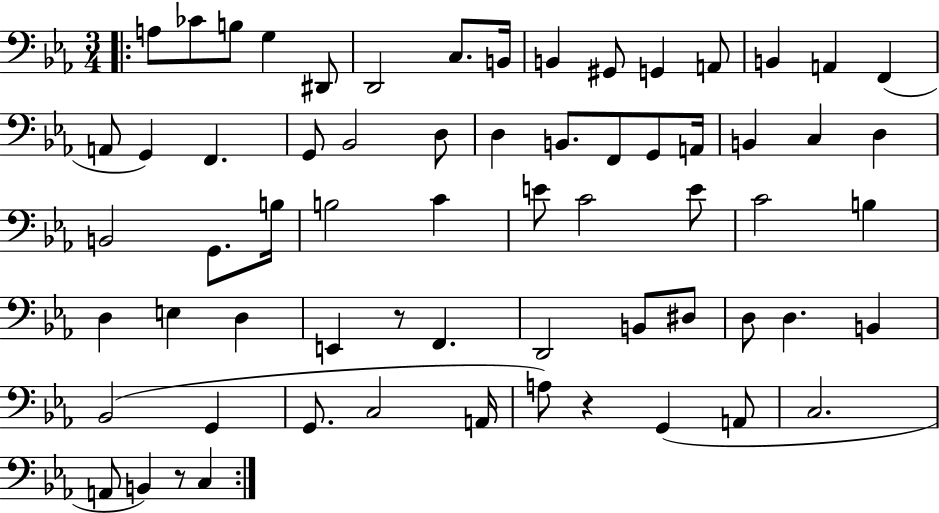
A3/e Cb4/e B3/e G3/q D#2/e D2/h C3/e. B2/s B2/q G#2/e G2/q A2/e B2/q A2/q F2/q A2/e G2/q F2/q. G2/e Bb2/h D3/e D3/q B2/e. F2/e G2/e A2/s B2/q C3/q D3/q B2/h G2/e. B3/s B3/h C4/q E4/e C4/h E4/e C4/h B3/q D3/q E3/q D3/q E2/q R/e F2/q. D2/h B2/e D#3/e D3/e D3/q. B2/q Bb2/h G2/q G2/e. C3/h A2/s A3/e R/q G2/q A2/e C3/h. A2/e B2/q R/e C3/q